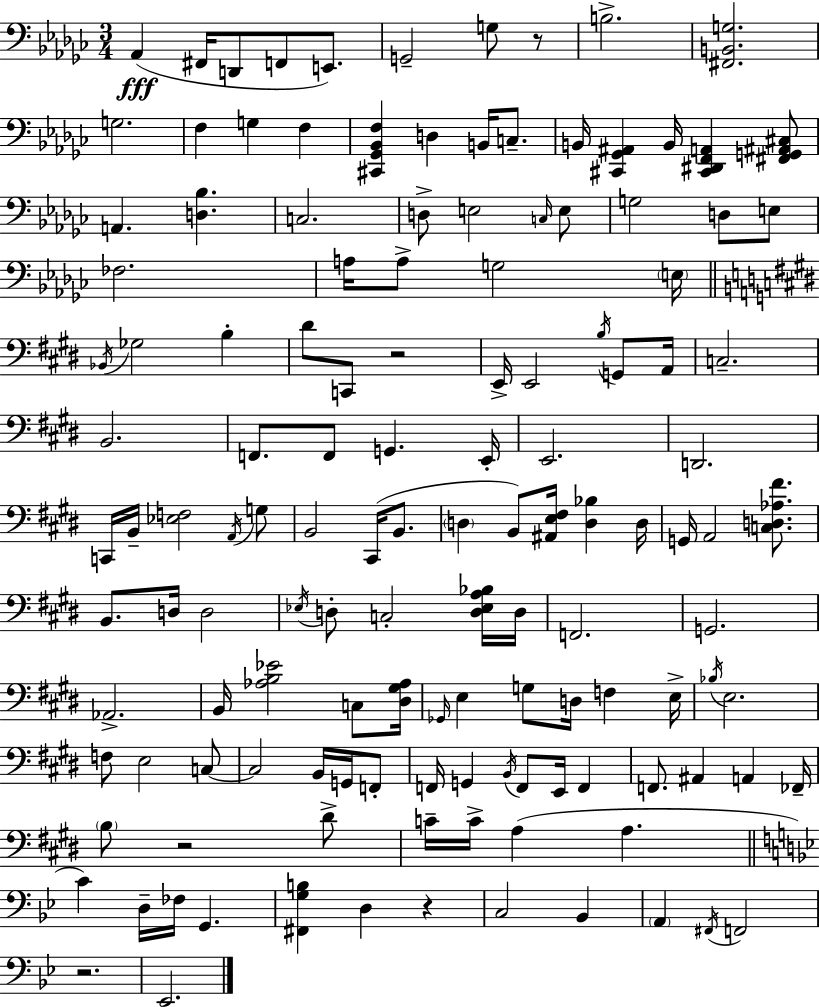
X:1
T:
M:3/4
L:1/8
K:Ebm clef=bass
(!fff!A,,2 ^F,,/2 =D,, =F,, =E,,3/2) | !tenuto!=G,,4 =G, z | !accent!=B,6 | [^F,,=B,,=G,]6 |
=G,6 | F,2 =G,2 F,2 | [^C,,G,,B,,F,]2 =D,2 =B,,/2 !tenuto!=C,3/2 | =B,,/2 [^C,,G,,^A,,]2 =B,,/2 [^C,,^D,,F,,=A,,]2 [^F,,=G,,^A,,^C,] |
=A,,3 [=D,B,]3 | =C,6 | !accent!=D, =E,4 {=C,/2} =E, | =G,4 =D, =E, |
_F,6 | =A,/2 !accent!=A, =G,4 =E,/2 ||
K:E clef=bass
{/_B,,/2} _G,4 .=B,2 | D =C,, z4 | !accent!E,,/2 E,,4 {/B,/2} =G,, A,,/2 | !tenuto!=C,6 |
B,,6 | =F,,3/2 =F,, =G,,3 .E,,/2 | E,,6 | =D,,6 |
=C,,/2 !tenuto!B,,/2 [_E,=F,]4 {/A,,/2} =G, | B,,4 (C,,/2 B,,3/2 | =D,2 B,,) [^A,,E,F,]/2 [=D,_B,]2 =D,/2 | =G,,/2 A,,4 [=C,=D,_A,F]3/2 |
B,,3/2 =D,/2 =D,4 | {/_E,/2} .=D, .=C,4 [=D,_E,A,_B,]/2 =D,/2 | =F,,6 | =G,,6 |
!accent!_A,,6 | B,,/2 [_A,B,_E]4 =C, [D,G,_A,]/2 | {_G,,/2} E,2 =G, =D,/2 =F,2 !accent!E,/2 | {/_B,/2} E,6 |
=F, E,4 =C,- | =C,4 B,,/2 =G,,/2 .=F,, | =F,,/2 =G,,2 {/B,,/2} =F,, E,,/2 =F,,2 | =F,,3/2 ^A,,2 =A,,2 !tenuto!_F,,/2 |
B, z4 !accent!D | !tenuto!=C/2 !accent!=C/2 (A,2 A,3 ||
K:Bb clef=bass
C2) !tenuto!D,/2 _F,/2 G,,3 | [^F,,G,=B,]2 D,2 z2 | C,4 B,,2 | A,,2 {/^F,,/2} =F,,4 |
z6 | E,,6 |]